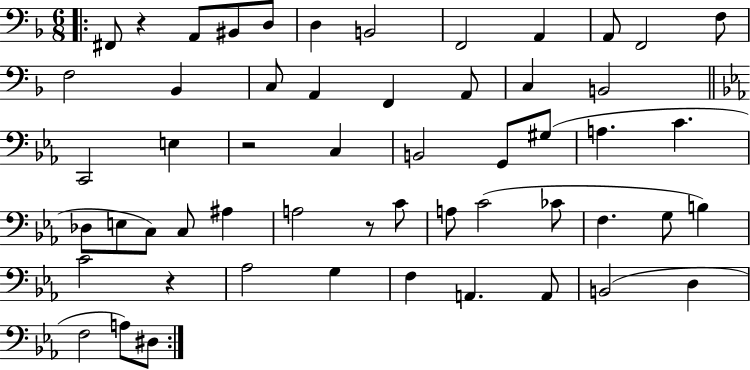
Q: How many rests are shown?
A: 4